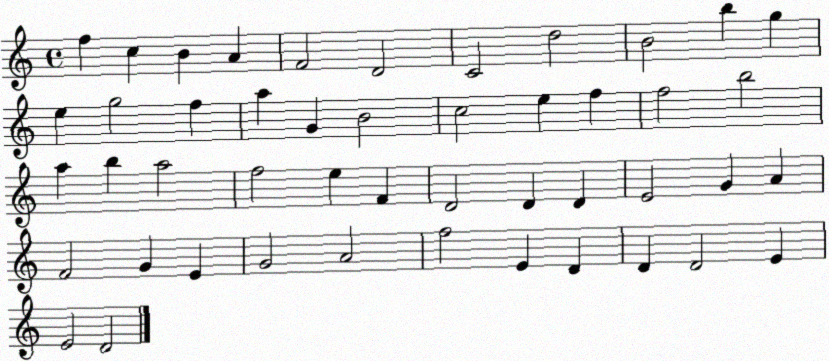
X:1
T:
M:C
L:1/8
K:C
f2 c2 B2 A2 | F4 D4 | C4 d4 | B4 b2 g2 |
e2 g4 f2 | a2 G2 B4 | c4 e2 f2 | f4 b4 |
a2 b2 a4 | f4 e2 F2 | D4 D2 D2 | E4 G2 A2 |
F4 G2 E2 | G4 A4 | f4 E2 D2 | D2 D4 E2 |
E4 D4 |]